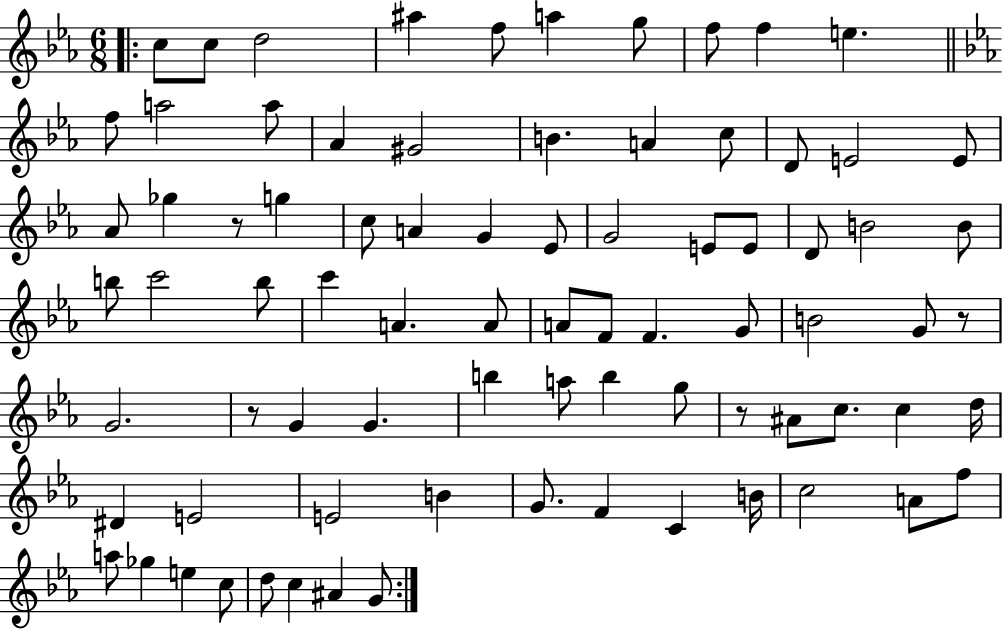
C5/e C5/e D5/h A#5/q F5/e A5/q G5/e F5/e F5/q E5/q. F5/e A5/h A5/e Ab4/q G#4/h B4/q. A4/q C5/e D4/e E4/h E4/e Ab4/e Gb5/q R/e G5/q C5/e A4/q G4/q Eb4/e G4/h E4/e E4/e D4/e B4/h B4/e B5/e C6/h B5/e C6/q A4/q. A4/e A4/e F4/e F4/q. G4/e B4/h G4/e R/e G4/h. R/e G4/q G4/q. B5/q A5/e B5/q G5/e R/e A#4/e C5/e. C5/q D5/s D#4/q E4/h E4/h B4/q G4/e. F4/q C4/q B4/s C5/h A4/e F5/e A5/e Gb5/q E5/q C5/e D5/e C5/q A#4/q G4/e